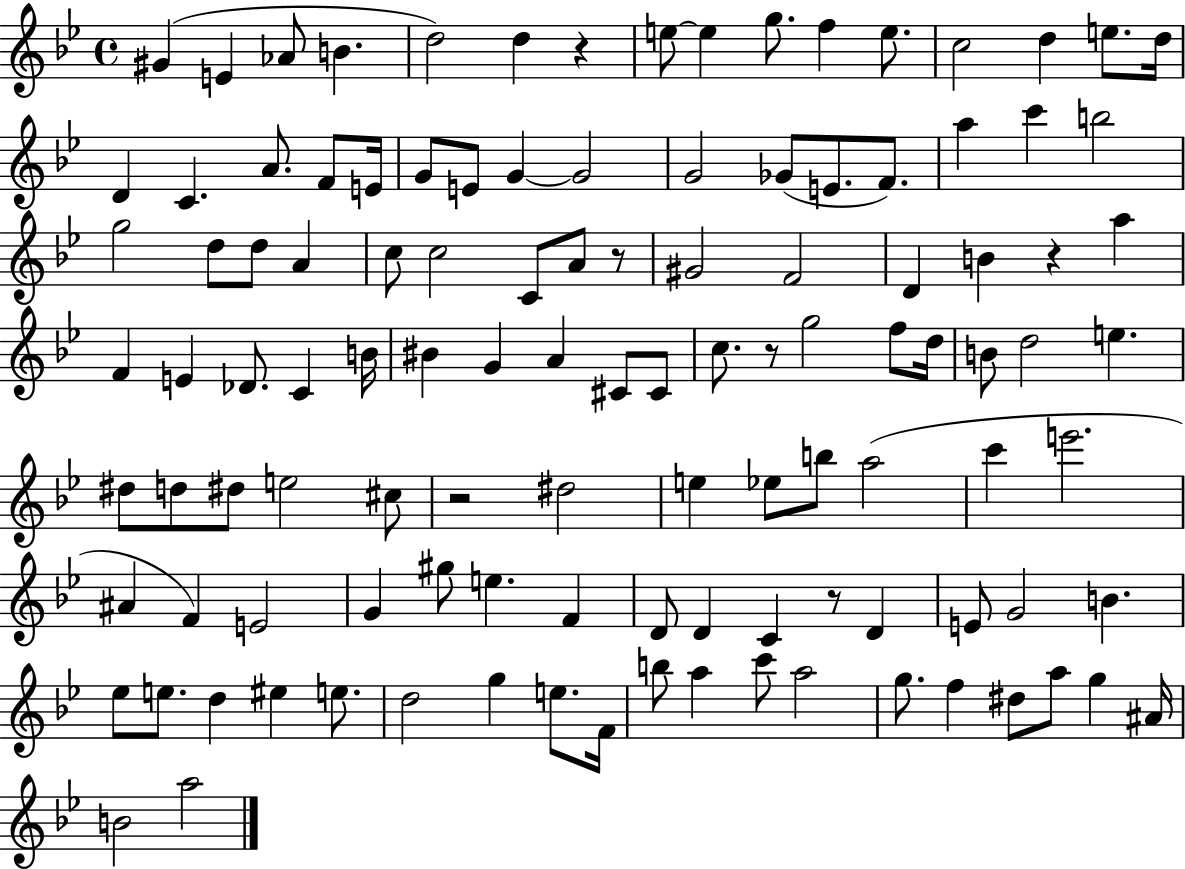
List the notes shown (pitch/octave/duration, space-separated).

G#4/q E4/q Ab4/e B4/q. D5/h D5/q R/q E5/e E5/q G5/e. F5/q E5/e. C5/h D5/q E5/e. D5/s D4/q C4/q. A4/e. F4/e E4/s G4/e E4/e G4/q G4/h G4/h Gb4/e E4/e. F4/e. A5/q C6/q B5/h G5/h D5/e D5/e A4/q C5/e C5/h C4/e A4/e R/e G#4/h F4/h D4/q B4/q R/q A5/q F4/q E4/q Db4/e. C4/q B4/s B#4/q G4/q A4/q C#4/e C#4/e C5/e. R/e G5/h F5/e D5/s B4/e D5/h E5/q. D#5/e D5/e D#5/e E5/h C#5/e R/h D#5/h E5/q Eb5/e B5/e A5/h C6/q E6/h. A#4/q F4/q E4/h G4/q G#5/e E5/q. F4/q D4/e D4/q C4/q R/e D4/q E4/e G4/h B4/q. Eb5/e E5/e. D5/q E#5/q E5/e. D5/h G5/q E5/e. F4/s B5/e A5/q C6/e A5/h G5/e. F5/q D#5/e A5/e G5/q A#4/s B4/h A5/h